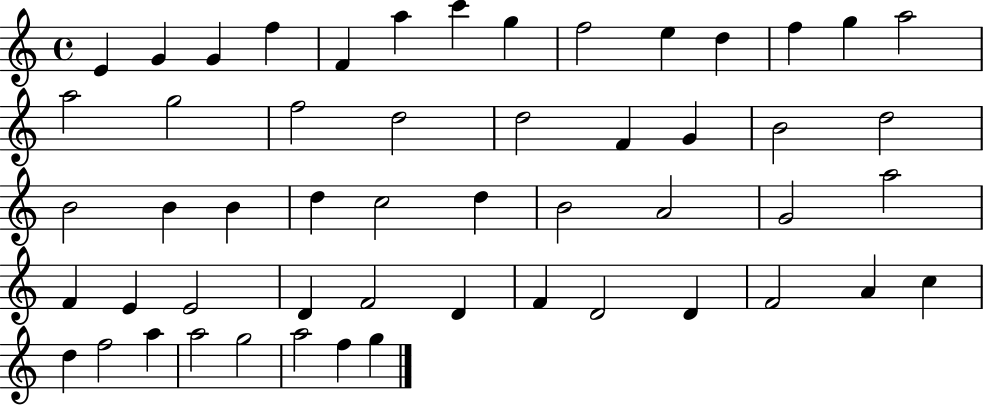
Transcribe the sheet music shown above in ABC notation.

X:1
T:
M:C
L:1/8
K:C
E2 G2 G2 f2 | F2 a2 c'2 g2 | f4 e2 d2 | f2 g2 a4 |
a4 g4 | f4 d4 | d4 F2 G2 | B4 d4 |
B4 B2 B2 | d2 c4 d2 | B4 A4 | G4 a4 |
F2 E2 E4 | D2 F4 D2 | F2 D4 D2 | F4 A2 c2 |
d2 f4 a2 | a4 g4 | a4 f2 g2 |]